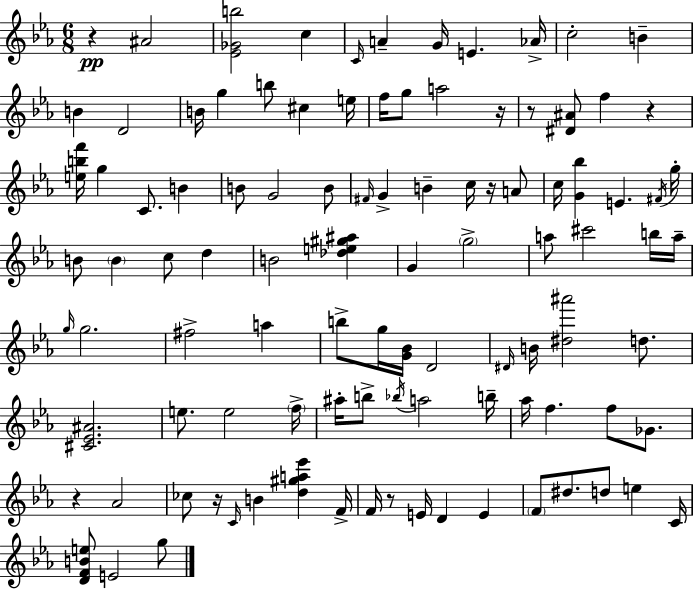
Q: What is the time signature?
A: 6/8